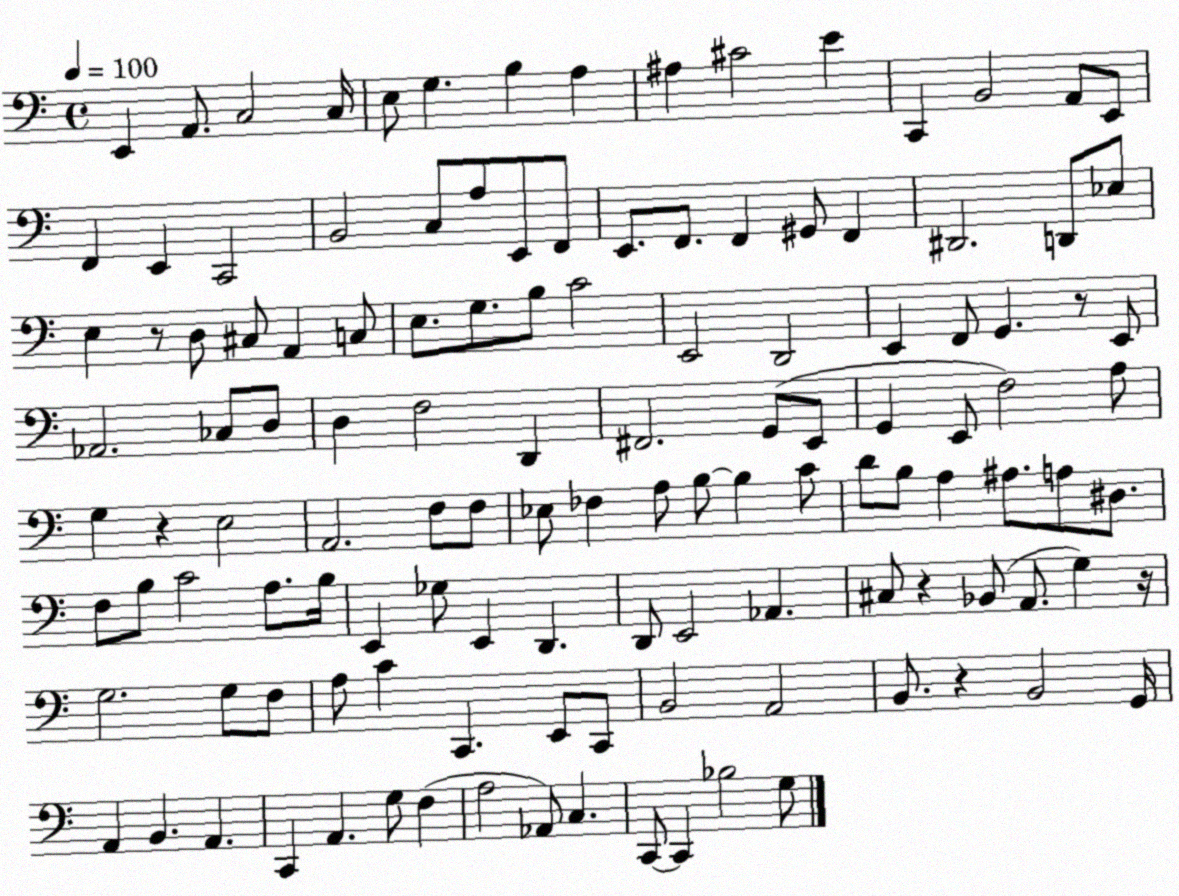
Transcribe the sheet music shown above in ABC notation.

X:1
T:
M:C
L:1/8
Q:1/4=100
K:C clef=bass
E,,2 A,,3/2 C,4 C,/2 | E, G,3 B,2 A,2 | ^A,2 ^C4 E2 | C,,2 B,,4 A,, E,, |
F,,2 E,,2 C,,4 | B,,4 C, A, E,, F,, | E,,3/2 F,,3/2 F,,2 ^G,, F,,2 | ^D,,6 =D,, _E, |
E,2 z D, ^C, A,,2 =C, | E,3/2 G,3/2 B, C4 | E,,4 D,,4 | E,,2 F,, G,,3 z E,, |
_A,,6 _C, D, | D,2 F,4 D,,2 | ^F,,6 (G,, E,, | G,,2 E,, F,4) A, |
G,2 z2 E,4 | A,,6 F, F, | _E, _F,2 A, B,- B,2 C | D B, A,2 ^A,3/2 =A, ^D,3/2 |
F, B, C4 A,3/2 B,/2 | E,,2 _G, E,,2 D,,3 | D,, E,,4 _A,,3 | ^C, z2 (_B,, A,,3/2 G,2) z/2 |
G,6 G, F, | A, C2 C,,3 E,, C,, | B,,4 A,,4 | B,,3/2 z2 B,,4 G,,/2 |
A,,2 B,,3 A,,3 | C,,2 A,,3 G, (F,2 | A,4 _A,,) C,3 | C,,- C,,2 _B,4 G, |]